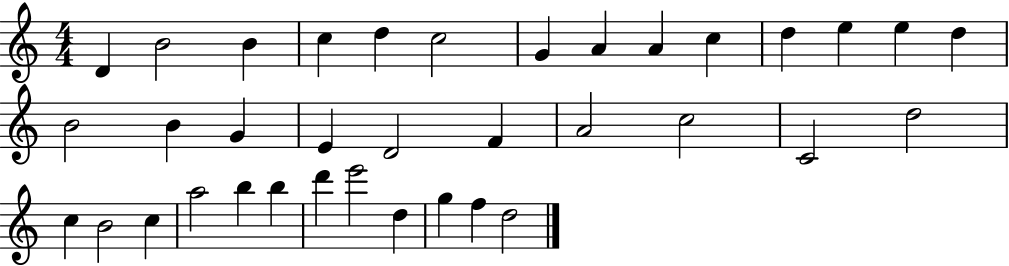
X:1
T:
M:4/4
L:1/8
K:C
D2 B4 B2 | c2 d2 c4 | G2 A2 A2 c2 | d2 e2 e2 d2 |
B4 B2 G2 | E2 D4 F2 | A4 c4 | C4 d4 |
c2 B4 c2 | a4 b2 b2 | d'2 e'4 d2 | g2 f2 d4 |]